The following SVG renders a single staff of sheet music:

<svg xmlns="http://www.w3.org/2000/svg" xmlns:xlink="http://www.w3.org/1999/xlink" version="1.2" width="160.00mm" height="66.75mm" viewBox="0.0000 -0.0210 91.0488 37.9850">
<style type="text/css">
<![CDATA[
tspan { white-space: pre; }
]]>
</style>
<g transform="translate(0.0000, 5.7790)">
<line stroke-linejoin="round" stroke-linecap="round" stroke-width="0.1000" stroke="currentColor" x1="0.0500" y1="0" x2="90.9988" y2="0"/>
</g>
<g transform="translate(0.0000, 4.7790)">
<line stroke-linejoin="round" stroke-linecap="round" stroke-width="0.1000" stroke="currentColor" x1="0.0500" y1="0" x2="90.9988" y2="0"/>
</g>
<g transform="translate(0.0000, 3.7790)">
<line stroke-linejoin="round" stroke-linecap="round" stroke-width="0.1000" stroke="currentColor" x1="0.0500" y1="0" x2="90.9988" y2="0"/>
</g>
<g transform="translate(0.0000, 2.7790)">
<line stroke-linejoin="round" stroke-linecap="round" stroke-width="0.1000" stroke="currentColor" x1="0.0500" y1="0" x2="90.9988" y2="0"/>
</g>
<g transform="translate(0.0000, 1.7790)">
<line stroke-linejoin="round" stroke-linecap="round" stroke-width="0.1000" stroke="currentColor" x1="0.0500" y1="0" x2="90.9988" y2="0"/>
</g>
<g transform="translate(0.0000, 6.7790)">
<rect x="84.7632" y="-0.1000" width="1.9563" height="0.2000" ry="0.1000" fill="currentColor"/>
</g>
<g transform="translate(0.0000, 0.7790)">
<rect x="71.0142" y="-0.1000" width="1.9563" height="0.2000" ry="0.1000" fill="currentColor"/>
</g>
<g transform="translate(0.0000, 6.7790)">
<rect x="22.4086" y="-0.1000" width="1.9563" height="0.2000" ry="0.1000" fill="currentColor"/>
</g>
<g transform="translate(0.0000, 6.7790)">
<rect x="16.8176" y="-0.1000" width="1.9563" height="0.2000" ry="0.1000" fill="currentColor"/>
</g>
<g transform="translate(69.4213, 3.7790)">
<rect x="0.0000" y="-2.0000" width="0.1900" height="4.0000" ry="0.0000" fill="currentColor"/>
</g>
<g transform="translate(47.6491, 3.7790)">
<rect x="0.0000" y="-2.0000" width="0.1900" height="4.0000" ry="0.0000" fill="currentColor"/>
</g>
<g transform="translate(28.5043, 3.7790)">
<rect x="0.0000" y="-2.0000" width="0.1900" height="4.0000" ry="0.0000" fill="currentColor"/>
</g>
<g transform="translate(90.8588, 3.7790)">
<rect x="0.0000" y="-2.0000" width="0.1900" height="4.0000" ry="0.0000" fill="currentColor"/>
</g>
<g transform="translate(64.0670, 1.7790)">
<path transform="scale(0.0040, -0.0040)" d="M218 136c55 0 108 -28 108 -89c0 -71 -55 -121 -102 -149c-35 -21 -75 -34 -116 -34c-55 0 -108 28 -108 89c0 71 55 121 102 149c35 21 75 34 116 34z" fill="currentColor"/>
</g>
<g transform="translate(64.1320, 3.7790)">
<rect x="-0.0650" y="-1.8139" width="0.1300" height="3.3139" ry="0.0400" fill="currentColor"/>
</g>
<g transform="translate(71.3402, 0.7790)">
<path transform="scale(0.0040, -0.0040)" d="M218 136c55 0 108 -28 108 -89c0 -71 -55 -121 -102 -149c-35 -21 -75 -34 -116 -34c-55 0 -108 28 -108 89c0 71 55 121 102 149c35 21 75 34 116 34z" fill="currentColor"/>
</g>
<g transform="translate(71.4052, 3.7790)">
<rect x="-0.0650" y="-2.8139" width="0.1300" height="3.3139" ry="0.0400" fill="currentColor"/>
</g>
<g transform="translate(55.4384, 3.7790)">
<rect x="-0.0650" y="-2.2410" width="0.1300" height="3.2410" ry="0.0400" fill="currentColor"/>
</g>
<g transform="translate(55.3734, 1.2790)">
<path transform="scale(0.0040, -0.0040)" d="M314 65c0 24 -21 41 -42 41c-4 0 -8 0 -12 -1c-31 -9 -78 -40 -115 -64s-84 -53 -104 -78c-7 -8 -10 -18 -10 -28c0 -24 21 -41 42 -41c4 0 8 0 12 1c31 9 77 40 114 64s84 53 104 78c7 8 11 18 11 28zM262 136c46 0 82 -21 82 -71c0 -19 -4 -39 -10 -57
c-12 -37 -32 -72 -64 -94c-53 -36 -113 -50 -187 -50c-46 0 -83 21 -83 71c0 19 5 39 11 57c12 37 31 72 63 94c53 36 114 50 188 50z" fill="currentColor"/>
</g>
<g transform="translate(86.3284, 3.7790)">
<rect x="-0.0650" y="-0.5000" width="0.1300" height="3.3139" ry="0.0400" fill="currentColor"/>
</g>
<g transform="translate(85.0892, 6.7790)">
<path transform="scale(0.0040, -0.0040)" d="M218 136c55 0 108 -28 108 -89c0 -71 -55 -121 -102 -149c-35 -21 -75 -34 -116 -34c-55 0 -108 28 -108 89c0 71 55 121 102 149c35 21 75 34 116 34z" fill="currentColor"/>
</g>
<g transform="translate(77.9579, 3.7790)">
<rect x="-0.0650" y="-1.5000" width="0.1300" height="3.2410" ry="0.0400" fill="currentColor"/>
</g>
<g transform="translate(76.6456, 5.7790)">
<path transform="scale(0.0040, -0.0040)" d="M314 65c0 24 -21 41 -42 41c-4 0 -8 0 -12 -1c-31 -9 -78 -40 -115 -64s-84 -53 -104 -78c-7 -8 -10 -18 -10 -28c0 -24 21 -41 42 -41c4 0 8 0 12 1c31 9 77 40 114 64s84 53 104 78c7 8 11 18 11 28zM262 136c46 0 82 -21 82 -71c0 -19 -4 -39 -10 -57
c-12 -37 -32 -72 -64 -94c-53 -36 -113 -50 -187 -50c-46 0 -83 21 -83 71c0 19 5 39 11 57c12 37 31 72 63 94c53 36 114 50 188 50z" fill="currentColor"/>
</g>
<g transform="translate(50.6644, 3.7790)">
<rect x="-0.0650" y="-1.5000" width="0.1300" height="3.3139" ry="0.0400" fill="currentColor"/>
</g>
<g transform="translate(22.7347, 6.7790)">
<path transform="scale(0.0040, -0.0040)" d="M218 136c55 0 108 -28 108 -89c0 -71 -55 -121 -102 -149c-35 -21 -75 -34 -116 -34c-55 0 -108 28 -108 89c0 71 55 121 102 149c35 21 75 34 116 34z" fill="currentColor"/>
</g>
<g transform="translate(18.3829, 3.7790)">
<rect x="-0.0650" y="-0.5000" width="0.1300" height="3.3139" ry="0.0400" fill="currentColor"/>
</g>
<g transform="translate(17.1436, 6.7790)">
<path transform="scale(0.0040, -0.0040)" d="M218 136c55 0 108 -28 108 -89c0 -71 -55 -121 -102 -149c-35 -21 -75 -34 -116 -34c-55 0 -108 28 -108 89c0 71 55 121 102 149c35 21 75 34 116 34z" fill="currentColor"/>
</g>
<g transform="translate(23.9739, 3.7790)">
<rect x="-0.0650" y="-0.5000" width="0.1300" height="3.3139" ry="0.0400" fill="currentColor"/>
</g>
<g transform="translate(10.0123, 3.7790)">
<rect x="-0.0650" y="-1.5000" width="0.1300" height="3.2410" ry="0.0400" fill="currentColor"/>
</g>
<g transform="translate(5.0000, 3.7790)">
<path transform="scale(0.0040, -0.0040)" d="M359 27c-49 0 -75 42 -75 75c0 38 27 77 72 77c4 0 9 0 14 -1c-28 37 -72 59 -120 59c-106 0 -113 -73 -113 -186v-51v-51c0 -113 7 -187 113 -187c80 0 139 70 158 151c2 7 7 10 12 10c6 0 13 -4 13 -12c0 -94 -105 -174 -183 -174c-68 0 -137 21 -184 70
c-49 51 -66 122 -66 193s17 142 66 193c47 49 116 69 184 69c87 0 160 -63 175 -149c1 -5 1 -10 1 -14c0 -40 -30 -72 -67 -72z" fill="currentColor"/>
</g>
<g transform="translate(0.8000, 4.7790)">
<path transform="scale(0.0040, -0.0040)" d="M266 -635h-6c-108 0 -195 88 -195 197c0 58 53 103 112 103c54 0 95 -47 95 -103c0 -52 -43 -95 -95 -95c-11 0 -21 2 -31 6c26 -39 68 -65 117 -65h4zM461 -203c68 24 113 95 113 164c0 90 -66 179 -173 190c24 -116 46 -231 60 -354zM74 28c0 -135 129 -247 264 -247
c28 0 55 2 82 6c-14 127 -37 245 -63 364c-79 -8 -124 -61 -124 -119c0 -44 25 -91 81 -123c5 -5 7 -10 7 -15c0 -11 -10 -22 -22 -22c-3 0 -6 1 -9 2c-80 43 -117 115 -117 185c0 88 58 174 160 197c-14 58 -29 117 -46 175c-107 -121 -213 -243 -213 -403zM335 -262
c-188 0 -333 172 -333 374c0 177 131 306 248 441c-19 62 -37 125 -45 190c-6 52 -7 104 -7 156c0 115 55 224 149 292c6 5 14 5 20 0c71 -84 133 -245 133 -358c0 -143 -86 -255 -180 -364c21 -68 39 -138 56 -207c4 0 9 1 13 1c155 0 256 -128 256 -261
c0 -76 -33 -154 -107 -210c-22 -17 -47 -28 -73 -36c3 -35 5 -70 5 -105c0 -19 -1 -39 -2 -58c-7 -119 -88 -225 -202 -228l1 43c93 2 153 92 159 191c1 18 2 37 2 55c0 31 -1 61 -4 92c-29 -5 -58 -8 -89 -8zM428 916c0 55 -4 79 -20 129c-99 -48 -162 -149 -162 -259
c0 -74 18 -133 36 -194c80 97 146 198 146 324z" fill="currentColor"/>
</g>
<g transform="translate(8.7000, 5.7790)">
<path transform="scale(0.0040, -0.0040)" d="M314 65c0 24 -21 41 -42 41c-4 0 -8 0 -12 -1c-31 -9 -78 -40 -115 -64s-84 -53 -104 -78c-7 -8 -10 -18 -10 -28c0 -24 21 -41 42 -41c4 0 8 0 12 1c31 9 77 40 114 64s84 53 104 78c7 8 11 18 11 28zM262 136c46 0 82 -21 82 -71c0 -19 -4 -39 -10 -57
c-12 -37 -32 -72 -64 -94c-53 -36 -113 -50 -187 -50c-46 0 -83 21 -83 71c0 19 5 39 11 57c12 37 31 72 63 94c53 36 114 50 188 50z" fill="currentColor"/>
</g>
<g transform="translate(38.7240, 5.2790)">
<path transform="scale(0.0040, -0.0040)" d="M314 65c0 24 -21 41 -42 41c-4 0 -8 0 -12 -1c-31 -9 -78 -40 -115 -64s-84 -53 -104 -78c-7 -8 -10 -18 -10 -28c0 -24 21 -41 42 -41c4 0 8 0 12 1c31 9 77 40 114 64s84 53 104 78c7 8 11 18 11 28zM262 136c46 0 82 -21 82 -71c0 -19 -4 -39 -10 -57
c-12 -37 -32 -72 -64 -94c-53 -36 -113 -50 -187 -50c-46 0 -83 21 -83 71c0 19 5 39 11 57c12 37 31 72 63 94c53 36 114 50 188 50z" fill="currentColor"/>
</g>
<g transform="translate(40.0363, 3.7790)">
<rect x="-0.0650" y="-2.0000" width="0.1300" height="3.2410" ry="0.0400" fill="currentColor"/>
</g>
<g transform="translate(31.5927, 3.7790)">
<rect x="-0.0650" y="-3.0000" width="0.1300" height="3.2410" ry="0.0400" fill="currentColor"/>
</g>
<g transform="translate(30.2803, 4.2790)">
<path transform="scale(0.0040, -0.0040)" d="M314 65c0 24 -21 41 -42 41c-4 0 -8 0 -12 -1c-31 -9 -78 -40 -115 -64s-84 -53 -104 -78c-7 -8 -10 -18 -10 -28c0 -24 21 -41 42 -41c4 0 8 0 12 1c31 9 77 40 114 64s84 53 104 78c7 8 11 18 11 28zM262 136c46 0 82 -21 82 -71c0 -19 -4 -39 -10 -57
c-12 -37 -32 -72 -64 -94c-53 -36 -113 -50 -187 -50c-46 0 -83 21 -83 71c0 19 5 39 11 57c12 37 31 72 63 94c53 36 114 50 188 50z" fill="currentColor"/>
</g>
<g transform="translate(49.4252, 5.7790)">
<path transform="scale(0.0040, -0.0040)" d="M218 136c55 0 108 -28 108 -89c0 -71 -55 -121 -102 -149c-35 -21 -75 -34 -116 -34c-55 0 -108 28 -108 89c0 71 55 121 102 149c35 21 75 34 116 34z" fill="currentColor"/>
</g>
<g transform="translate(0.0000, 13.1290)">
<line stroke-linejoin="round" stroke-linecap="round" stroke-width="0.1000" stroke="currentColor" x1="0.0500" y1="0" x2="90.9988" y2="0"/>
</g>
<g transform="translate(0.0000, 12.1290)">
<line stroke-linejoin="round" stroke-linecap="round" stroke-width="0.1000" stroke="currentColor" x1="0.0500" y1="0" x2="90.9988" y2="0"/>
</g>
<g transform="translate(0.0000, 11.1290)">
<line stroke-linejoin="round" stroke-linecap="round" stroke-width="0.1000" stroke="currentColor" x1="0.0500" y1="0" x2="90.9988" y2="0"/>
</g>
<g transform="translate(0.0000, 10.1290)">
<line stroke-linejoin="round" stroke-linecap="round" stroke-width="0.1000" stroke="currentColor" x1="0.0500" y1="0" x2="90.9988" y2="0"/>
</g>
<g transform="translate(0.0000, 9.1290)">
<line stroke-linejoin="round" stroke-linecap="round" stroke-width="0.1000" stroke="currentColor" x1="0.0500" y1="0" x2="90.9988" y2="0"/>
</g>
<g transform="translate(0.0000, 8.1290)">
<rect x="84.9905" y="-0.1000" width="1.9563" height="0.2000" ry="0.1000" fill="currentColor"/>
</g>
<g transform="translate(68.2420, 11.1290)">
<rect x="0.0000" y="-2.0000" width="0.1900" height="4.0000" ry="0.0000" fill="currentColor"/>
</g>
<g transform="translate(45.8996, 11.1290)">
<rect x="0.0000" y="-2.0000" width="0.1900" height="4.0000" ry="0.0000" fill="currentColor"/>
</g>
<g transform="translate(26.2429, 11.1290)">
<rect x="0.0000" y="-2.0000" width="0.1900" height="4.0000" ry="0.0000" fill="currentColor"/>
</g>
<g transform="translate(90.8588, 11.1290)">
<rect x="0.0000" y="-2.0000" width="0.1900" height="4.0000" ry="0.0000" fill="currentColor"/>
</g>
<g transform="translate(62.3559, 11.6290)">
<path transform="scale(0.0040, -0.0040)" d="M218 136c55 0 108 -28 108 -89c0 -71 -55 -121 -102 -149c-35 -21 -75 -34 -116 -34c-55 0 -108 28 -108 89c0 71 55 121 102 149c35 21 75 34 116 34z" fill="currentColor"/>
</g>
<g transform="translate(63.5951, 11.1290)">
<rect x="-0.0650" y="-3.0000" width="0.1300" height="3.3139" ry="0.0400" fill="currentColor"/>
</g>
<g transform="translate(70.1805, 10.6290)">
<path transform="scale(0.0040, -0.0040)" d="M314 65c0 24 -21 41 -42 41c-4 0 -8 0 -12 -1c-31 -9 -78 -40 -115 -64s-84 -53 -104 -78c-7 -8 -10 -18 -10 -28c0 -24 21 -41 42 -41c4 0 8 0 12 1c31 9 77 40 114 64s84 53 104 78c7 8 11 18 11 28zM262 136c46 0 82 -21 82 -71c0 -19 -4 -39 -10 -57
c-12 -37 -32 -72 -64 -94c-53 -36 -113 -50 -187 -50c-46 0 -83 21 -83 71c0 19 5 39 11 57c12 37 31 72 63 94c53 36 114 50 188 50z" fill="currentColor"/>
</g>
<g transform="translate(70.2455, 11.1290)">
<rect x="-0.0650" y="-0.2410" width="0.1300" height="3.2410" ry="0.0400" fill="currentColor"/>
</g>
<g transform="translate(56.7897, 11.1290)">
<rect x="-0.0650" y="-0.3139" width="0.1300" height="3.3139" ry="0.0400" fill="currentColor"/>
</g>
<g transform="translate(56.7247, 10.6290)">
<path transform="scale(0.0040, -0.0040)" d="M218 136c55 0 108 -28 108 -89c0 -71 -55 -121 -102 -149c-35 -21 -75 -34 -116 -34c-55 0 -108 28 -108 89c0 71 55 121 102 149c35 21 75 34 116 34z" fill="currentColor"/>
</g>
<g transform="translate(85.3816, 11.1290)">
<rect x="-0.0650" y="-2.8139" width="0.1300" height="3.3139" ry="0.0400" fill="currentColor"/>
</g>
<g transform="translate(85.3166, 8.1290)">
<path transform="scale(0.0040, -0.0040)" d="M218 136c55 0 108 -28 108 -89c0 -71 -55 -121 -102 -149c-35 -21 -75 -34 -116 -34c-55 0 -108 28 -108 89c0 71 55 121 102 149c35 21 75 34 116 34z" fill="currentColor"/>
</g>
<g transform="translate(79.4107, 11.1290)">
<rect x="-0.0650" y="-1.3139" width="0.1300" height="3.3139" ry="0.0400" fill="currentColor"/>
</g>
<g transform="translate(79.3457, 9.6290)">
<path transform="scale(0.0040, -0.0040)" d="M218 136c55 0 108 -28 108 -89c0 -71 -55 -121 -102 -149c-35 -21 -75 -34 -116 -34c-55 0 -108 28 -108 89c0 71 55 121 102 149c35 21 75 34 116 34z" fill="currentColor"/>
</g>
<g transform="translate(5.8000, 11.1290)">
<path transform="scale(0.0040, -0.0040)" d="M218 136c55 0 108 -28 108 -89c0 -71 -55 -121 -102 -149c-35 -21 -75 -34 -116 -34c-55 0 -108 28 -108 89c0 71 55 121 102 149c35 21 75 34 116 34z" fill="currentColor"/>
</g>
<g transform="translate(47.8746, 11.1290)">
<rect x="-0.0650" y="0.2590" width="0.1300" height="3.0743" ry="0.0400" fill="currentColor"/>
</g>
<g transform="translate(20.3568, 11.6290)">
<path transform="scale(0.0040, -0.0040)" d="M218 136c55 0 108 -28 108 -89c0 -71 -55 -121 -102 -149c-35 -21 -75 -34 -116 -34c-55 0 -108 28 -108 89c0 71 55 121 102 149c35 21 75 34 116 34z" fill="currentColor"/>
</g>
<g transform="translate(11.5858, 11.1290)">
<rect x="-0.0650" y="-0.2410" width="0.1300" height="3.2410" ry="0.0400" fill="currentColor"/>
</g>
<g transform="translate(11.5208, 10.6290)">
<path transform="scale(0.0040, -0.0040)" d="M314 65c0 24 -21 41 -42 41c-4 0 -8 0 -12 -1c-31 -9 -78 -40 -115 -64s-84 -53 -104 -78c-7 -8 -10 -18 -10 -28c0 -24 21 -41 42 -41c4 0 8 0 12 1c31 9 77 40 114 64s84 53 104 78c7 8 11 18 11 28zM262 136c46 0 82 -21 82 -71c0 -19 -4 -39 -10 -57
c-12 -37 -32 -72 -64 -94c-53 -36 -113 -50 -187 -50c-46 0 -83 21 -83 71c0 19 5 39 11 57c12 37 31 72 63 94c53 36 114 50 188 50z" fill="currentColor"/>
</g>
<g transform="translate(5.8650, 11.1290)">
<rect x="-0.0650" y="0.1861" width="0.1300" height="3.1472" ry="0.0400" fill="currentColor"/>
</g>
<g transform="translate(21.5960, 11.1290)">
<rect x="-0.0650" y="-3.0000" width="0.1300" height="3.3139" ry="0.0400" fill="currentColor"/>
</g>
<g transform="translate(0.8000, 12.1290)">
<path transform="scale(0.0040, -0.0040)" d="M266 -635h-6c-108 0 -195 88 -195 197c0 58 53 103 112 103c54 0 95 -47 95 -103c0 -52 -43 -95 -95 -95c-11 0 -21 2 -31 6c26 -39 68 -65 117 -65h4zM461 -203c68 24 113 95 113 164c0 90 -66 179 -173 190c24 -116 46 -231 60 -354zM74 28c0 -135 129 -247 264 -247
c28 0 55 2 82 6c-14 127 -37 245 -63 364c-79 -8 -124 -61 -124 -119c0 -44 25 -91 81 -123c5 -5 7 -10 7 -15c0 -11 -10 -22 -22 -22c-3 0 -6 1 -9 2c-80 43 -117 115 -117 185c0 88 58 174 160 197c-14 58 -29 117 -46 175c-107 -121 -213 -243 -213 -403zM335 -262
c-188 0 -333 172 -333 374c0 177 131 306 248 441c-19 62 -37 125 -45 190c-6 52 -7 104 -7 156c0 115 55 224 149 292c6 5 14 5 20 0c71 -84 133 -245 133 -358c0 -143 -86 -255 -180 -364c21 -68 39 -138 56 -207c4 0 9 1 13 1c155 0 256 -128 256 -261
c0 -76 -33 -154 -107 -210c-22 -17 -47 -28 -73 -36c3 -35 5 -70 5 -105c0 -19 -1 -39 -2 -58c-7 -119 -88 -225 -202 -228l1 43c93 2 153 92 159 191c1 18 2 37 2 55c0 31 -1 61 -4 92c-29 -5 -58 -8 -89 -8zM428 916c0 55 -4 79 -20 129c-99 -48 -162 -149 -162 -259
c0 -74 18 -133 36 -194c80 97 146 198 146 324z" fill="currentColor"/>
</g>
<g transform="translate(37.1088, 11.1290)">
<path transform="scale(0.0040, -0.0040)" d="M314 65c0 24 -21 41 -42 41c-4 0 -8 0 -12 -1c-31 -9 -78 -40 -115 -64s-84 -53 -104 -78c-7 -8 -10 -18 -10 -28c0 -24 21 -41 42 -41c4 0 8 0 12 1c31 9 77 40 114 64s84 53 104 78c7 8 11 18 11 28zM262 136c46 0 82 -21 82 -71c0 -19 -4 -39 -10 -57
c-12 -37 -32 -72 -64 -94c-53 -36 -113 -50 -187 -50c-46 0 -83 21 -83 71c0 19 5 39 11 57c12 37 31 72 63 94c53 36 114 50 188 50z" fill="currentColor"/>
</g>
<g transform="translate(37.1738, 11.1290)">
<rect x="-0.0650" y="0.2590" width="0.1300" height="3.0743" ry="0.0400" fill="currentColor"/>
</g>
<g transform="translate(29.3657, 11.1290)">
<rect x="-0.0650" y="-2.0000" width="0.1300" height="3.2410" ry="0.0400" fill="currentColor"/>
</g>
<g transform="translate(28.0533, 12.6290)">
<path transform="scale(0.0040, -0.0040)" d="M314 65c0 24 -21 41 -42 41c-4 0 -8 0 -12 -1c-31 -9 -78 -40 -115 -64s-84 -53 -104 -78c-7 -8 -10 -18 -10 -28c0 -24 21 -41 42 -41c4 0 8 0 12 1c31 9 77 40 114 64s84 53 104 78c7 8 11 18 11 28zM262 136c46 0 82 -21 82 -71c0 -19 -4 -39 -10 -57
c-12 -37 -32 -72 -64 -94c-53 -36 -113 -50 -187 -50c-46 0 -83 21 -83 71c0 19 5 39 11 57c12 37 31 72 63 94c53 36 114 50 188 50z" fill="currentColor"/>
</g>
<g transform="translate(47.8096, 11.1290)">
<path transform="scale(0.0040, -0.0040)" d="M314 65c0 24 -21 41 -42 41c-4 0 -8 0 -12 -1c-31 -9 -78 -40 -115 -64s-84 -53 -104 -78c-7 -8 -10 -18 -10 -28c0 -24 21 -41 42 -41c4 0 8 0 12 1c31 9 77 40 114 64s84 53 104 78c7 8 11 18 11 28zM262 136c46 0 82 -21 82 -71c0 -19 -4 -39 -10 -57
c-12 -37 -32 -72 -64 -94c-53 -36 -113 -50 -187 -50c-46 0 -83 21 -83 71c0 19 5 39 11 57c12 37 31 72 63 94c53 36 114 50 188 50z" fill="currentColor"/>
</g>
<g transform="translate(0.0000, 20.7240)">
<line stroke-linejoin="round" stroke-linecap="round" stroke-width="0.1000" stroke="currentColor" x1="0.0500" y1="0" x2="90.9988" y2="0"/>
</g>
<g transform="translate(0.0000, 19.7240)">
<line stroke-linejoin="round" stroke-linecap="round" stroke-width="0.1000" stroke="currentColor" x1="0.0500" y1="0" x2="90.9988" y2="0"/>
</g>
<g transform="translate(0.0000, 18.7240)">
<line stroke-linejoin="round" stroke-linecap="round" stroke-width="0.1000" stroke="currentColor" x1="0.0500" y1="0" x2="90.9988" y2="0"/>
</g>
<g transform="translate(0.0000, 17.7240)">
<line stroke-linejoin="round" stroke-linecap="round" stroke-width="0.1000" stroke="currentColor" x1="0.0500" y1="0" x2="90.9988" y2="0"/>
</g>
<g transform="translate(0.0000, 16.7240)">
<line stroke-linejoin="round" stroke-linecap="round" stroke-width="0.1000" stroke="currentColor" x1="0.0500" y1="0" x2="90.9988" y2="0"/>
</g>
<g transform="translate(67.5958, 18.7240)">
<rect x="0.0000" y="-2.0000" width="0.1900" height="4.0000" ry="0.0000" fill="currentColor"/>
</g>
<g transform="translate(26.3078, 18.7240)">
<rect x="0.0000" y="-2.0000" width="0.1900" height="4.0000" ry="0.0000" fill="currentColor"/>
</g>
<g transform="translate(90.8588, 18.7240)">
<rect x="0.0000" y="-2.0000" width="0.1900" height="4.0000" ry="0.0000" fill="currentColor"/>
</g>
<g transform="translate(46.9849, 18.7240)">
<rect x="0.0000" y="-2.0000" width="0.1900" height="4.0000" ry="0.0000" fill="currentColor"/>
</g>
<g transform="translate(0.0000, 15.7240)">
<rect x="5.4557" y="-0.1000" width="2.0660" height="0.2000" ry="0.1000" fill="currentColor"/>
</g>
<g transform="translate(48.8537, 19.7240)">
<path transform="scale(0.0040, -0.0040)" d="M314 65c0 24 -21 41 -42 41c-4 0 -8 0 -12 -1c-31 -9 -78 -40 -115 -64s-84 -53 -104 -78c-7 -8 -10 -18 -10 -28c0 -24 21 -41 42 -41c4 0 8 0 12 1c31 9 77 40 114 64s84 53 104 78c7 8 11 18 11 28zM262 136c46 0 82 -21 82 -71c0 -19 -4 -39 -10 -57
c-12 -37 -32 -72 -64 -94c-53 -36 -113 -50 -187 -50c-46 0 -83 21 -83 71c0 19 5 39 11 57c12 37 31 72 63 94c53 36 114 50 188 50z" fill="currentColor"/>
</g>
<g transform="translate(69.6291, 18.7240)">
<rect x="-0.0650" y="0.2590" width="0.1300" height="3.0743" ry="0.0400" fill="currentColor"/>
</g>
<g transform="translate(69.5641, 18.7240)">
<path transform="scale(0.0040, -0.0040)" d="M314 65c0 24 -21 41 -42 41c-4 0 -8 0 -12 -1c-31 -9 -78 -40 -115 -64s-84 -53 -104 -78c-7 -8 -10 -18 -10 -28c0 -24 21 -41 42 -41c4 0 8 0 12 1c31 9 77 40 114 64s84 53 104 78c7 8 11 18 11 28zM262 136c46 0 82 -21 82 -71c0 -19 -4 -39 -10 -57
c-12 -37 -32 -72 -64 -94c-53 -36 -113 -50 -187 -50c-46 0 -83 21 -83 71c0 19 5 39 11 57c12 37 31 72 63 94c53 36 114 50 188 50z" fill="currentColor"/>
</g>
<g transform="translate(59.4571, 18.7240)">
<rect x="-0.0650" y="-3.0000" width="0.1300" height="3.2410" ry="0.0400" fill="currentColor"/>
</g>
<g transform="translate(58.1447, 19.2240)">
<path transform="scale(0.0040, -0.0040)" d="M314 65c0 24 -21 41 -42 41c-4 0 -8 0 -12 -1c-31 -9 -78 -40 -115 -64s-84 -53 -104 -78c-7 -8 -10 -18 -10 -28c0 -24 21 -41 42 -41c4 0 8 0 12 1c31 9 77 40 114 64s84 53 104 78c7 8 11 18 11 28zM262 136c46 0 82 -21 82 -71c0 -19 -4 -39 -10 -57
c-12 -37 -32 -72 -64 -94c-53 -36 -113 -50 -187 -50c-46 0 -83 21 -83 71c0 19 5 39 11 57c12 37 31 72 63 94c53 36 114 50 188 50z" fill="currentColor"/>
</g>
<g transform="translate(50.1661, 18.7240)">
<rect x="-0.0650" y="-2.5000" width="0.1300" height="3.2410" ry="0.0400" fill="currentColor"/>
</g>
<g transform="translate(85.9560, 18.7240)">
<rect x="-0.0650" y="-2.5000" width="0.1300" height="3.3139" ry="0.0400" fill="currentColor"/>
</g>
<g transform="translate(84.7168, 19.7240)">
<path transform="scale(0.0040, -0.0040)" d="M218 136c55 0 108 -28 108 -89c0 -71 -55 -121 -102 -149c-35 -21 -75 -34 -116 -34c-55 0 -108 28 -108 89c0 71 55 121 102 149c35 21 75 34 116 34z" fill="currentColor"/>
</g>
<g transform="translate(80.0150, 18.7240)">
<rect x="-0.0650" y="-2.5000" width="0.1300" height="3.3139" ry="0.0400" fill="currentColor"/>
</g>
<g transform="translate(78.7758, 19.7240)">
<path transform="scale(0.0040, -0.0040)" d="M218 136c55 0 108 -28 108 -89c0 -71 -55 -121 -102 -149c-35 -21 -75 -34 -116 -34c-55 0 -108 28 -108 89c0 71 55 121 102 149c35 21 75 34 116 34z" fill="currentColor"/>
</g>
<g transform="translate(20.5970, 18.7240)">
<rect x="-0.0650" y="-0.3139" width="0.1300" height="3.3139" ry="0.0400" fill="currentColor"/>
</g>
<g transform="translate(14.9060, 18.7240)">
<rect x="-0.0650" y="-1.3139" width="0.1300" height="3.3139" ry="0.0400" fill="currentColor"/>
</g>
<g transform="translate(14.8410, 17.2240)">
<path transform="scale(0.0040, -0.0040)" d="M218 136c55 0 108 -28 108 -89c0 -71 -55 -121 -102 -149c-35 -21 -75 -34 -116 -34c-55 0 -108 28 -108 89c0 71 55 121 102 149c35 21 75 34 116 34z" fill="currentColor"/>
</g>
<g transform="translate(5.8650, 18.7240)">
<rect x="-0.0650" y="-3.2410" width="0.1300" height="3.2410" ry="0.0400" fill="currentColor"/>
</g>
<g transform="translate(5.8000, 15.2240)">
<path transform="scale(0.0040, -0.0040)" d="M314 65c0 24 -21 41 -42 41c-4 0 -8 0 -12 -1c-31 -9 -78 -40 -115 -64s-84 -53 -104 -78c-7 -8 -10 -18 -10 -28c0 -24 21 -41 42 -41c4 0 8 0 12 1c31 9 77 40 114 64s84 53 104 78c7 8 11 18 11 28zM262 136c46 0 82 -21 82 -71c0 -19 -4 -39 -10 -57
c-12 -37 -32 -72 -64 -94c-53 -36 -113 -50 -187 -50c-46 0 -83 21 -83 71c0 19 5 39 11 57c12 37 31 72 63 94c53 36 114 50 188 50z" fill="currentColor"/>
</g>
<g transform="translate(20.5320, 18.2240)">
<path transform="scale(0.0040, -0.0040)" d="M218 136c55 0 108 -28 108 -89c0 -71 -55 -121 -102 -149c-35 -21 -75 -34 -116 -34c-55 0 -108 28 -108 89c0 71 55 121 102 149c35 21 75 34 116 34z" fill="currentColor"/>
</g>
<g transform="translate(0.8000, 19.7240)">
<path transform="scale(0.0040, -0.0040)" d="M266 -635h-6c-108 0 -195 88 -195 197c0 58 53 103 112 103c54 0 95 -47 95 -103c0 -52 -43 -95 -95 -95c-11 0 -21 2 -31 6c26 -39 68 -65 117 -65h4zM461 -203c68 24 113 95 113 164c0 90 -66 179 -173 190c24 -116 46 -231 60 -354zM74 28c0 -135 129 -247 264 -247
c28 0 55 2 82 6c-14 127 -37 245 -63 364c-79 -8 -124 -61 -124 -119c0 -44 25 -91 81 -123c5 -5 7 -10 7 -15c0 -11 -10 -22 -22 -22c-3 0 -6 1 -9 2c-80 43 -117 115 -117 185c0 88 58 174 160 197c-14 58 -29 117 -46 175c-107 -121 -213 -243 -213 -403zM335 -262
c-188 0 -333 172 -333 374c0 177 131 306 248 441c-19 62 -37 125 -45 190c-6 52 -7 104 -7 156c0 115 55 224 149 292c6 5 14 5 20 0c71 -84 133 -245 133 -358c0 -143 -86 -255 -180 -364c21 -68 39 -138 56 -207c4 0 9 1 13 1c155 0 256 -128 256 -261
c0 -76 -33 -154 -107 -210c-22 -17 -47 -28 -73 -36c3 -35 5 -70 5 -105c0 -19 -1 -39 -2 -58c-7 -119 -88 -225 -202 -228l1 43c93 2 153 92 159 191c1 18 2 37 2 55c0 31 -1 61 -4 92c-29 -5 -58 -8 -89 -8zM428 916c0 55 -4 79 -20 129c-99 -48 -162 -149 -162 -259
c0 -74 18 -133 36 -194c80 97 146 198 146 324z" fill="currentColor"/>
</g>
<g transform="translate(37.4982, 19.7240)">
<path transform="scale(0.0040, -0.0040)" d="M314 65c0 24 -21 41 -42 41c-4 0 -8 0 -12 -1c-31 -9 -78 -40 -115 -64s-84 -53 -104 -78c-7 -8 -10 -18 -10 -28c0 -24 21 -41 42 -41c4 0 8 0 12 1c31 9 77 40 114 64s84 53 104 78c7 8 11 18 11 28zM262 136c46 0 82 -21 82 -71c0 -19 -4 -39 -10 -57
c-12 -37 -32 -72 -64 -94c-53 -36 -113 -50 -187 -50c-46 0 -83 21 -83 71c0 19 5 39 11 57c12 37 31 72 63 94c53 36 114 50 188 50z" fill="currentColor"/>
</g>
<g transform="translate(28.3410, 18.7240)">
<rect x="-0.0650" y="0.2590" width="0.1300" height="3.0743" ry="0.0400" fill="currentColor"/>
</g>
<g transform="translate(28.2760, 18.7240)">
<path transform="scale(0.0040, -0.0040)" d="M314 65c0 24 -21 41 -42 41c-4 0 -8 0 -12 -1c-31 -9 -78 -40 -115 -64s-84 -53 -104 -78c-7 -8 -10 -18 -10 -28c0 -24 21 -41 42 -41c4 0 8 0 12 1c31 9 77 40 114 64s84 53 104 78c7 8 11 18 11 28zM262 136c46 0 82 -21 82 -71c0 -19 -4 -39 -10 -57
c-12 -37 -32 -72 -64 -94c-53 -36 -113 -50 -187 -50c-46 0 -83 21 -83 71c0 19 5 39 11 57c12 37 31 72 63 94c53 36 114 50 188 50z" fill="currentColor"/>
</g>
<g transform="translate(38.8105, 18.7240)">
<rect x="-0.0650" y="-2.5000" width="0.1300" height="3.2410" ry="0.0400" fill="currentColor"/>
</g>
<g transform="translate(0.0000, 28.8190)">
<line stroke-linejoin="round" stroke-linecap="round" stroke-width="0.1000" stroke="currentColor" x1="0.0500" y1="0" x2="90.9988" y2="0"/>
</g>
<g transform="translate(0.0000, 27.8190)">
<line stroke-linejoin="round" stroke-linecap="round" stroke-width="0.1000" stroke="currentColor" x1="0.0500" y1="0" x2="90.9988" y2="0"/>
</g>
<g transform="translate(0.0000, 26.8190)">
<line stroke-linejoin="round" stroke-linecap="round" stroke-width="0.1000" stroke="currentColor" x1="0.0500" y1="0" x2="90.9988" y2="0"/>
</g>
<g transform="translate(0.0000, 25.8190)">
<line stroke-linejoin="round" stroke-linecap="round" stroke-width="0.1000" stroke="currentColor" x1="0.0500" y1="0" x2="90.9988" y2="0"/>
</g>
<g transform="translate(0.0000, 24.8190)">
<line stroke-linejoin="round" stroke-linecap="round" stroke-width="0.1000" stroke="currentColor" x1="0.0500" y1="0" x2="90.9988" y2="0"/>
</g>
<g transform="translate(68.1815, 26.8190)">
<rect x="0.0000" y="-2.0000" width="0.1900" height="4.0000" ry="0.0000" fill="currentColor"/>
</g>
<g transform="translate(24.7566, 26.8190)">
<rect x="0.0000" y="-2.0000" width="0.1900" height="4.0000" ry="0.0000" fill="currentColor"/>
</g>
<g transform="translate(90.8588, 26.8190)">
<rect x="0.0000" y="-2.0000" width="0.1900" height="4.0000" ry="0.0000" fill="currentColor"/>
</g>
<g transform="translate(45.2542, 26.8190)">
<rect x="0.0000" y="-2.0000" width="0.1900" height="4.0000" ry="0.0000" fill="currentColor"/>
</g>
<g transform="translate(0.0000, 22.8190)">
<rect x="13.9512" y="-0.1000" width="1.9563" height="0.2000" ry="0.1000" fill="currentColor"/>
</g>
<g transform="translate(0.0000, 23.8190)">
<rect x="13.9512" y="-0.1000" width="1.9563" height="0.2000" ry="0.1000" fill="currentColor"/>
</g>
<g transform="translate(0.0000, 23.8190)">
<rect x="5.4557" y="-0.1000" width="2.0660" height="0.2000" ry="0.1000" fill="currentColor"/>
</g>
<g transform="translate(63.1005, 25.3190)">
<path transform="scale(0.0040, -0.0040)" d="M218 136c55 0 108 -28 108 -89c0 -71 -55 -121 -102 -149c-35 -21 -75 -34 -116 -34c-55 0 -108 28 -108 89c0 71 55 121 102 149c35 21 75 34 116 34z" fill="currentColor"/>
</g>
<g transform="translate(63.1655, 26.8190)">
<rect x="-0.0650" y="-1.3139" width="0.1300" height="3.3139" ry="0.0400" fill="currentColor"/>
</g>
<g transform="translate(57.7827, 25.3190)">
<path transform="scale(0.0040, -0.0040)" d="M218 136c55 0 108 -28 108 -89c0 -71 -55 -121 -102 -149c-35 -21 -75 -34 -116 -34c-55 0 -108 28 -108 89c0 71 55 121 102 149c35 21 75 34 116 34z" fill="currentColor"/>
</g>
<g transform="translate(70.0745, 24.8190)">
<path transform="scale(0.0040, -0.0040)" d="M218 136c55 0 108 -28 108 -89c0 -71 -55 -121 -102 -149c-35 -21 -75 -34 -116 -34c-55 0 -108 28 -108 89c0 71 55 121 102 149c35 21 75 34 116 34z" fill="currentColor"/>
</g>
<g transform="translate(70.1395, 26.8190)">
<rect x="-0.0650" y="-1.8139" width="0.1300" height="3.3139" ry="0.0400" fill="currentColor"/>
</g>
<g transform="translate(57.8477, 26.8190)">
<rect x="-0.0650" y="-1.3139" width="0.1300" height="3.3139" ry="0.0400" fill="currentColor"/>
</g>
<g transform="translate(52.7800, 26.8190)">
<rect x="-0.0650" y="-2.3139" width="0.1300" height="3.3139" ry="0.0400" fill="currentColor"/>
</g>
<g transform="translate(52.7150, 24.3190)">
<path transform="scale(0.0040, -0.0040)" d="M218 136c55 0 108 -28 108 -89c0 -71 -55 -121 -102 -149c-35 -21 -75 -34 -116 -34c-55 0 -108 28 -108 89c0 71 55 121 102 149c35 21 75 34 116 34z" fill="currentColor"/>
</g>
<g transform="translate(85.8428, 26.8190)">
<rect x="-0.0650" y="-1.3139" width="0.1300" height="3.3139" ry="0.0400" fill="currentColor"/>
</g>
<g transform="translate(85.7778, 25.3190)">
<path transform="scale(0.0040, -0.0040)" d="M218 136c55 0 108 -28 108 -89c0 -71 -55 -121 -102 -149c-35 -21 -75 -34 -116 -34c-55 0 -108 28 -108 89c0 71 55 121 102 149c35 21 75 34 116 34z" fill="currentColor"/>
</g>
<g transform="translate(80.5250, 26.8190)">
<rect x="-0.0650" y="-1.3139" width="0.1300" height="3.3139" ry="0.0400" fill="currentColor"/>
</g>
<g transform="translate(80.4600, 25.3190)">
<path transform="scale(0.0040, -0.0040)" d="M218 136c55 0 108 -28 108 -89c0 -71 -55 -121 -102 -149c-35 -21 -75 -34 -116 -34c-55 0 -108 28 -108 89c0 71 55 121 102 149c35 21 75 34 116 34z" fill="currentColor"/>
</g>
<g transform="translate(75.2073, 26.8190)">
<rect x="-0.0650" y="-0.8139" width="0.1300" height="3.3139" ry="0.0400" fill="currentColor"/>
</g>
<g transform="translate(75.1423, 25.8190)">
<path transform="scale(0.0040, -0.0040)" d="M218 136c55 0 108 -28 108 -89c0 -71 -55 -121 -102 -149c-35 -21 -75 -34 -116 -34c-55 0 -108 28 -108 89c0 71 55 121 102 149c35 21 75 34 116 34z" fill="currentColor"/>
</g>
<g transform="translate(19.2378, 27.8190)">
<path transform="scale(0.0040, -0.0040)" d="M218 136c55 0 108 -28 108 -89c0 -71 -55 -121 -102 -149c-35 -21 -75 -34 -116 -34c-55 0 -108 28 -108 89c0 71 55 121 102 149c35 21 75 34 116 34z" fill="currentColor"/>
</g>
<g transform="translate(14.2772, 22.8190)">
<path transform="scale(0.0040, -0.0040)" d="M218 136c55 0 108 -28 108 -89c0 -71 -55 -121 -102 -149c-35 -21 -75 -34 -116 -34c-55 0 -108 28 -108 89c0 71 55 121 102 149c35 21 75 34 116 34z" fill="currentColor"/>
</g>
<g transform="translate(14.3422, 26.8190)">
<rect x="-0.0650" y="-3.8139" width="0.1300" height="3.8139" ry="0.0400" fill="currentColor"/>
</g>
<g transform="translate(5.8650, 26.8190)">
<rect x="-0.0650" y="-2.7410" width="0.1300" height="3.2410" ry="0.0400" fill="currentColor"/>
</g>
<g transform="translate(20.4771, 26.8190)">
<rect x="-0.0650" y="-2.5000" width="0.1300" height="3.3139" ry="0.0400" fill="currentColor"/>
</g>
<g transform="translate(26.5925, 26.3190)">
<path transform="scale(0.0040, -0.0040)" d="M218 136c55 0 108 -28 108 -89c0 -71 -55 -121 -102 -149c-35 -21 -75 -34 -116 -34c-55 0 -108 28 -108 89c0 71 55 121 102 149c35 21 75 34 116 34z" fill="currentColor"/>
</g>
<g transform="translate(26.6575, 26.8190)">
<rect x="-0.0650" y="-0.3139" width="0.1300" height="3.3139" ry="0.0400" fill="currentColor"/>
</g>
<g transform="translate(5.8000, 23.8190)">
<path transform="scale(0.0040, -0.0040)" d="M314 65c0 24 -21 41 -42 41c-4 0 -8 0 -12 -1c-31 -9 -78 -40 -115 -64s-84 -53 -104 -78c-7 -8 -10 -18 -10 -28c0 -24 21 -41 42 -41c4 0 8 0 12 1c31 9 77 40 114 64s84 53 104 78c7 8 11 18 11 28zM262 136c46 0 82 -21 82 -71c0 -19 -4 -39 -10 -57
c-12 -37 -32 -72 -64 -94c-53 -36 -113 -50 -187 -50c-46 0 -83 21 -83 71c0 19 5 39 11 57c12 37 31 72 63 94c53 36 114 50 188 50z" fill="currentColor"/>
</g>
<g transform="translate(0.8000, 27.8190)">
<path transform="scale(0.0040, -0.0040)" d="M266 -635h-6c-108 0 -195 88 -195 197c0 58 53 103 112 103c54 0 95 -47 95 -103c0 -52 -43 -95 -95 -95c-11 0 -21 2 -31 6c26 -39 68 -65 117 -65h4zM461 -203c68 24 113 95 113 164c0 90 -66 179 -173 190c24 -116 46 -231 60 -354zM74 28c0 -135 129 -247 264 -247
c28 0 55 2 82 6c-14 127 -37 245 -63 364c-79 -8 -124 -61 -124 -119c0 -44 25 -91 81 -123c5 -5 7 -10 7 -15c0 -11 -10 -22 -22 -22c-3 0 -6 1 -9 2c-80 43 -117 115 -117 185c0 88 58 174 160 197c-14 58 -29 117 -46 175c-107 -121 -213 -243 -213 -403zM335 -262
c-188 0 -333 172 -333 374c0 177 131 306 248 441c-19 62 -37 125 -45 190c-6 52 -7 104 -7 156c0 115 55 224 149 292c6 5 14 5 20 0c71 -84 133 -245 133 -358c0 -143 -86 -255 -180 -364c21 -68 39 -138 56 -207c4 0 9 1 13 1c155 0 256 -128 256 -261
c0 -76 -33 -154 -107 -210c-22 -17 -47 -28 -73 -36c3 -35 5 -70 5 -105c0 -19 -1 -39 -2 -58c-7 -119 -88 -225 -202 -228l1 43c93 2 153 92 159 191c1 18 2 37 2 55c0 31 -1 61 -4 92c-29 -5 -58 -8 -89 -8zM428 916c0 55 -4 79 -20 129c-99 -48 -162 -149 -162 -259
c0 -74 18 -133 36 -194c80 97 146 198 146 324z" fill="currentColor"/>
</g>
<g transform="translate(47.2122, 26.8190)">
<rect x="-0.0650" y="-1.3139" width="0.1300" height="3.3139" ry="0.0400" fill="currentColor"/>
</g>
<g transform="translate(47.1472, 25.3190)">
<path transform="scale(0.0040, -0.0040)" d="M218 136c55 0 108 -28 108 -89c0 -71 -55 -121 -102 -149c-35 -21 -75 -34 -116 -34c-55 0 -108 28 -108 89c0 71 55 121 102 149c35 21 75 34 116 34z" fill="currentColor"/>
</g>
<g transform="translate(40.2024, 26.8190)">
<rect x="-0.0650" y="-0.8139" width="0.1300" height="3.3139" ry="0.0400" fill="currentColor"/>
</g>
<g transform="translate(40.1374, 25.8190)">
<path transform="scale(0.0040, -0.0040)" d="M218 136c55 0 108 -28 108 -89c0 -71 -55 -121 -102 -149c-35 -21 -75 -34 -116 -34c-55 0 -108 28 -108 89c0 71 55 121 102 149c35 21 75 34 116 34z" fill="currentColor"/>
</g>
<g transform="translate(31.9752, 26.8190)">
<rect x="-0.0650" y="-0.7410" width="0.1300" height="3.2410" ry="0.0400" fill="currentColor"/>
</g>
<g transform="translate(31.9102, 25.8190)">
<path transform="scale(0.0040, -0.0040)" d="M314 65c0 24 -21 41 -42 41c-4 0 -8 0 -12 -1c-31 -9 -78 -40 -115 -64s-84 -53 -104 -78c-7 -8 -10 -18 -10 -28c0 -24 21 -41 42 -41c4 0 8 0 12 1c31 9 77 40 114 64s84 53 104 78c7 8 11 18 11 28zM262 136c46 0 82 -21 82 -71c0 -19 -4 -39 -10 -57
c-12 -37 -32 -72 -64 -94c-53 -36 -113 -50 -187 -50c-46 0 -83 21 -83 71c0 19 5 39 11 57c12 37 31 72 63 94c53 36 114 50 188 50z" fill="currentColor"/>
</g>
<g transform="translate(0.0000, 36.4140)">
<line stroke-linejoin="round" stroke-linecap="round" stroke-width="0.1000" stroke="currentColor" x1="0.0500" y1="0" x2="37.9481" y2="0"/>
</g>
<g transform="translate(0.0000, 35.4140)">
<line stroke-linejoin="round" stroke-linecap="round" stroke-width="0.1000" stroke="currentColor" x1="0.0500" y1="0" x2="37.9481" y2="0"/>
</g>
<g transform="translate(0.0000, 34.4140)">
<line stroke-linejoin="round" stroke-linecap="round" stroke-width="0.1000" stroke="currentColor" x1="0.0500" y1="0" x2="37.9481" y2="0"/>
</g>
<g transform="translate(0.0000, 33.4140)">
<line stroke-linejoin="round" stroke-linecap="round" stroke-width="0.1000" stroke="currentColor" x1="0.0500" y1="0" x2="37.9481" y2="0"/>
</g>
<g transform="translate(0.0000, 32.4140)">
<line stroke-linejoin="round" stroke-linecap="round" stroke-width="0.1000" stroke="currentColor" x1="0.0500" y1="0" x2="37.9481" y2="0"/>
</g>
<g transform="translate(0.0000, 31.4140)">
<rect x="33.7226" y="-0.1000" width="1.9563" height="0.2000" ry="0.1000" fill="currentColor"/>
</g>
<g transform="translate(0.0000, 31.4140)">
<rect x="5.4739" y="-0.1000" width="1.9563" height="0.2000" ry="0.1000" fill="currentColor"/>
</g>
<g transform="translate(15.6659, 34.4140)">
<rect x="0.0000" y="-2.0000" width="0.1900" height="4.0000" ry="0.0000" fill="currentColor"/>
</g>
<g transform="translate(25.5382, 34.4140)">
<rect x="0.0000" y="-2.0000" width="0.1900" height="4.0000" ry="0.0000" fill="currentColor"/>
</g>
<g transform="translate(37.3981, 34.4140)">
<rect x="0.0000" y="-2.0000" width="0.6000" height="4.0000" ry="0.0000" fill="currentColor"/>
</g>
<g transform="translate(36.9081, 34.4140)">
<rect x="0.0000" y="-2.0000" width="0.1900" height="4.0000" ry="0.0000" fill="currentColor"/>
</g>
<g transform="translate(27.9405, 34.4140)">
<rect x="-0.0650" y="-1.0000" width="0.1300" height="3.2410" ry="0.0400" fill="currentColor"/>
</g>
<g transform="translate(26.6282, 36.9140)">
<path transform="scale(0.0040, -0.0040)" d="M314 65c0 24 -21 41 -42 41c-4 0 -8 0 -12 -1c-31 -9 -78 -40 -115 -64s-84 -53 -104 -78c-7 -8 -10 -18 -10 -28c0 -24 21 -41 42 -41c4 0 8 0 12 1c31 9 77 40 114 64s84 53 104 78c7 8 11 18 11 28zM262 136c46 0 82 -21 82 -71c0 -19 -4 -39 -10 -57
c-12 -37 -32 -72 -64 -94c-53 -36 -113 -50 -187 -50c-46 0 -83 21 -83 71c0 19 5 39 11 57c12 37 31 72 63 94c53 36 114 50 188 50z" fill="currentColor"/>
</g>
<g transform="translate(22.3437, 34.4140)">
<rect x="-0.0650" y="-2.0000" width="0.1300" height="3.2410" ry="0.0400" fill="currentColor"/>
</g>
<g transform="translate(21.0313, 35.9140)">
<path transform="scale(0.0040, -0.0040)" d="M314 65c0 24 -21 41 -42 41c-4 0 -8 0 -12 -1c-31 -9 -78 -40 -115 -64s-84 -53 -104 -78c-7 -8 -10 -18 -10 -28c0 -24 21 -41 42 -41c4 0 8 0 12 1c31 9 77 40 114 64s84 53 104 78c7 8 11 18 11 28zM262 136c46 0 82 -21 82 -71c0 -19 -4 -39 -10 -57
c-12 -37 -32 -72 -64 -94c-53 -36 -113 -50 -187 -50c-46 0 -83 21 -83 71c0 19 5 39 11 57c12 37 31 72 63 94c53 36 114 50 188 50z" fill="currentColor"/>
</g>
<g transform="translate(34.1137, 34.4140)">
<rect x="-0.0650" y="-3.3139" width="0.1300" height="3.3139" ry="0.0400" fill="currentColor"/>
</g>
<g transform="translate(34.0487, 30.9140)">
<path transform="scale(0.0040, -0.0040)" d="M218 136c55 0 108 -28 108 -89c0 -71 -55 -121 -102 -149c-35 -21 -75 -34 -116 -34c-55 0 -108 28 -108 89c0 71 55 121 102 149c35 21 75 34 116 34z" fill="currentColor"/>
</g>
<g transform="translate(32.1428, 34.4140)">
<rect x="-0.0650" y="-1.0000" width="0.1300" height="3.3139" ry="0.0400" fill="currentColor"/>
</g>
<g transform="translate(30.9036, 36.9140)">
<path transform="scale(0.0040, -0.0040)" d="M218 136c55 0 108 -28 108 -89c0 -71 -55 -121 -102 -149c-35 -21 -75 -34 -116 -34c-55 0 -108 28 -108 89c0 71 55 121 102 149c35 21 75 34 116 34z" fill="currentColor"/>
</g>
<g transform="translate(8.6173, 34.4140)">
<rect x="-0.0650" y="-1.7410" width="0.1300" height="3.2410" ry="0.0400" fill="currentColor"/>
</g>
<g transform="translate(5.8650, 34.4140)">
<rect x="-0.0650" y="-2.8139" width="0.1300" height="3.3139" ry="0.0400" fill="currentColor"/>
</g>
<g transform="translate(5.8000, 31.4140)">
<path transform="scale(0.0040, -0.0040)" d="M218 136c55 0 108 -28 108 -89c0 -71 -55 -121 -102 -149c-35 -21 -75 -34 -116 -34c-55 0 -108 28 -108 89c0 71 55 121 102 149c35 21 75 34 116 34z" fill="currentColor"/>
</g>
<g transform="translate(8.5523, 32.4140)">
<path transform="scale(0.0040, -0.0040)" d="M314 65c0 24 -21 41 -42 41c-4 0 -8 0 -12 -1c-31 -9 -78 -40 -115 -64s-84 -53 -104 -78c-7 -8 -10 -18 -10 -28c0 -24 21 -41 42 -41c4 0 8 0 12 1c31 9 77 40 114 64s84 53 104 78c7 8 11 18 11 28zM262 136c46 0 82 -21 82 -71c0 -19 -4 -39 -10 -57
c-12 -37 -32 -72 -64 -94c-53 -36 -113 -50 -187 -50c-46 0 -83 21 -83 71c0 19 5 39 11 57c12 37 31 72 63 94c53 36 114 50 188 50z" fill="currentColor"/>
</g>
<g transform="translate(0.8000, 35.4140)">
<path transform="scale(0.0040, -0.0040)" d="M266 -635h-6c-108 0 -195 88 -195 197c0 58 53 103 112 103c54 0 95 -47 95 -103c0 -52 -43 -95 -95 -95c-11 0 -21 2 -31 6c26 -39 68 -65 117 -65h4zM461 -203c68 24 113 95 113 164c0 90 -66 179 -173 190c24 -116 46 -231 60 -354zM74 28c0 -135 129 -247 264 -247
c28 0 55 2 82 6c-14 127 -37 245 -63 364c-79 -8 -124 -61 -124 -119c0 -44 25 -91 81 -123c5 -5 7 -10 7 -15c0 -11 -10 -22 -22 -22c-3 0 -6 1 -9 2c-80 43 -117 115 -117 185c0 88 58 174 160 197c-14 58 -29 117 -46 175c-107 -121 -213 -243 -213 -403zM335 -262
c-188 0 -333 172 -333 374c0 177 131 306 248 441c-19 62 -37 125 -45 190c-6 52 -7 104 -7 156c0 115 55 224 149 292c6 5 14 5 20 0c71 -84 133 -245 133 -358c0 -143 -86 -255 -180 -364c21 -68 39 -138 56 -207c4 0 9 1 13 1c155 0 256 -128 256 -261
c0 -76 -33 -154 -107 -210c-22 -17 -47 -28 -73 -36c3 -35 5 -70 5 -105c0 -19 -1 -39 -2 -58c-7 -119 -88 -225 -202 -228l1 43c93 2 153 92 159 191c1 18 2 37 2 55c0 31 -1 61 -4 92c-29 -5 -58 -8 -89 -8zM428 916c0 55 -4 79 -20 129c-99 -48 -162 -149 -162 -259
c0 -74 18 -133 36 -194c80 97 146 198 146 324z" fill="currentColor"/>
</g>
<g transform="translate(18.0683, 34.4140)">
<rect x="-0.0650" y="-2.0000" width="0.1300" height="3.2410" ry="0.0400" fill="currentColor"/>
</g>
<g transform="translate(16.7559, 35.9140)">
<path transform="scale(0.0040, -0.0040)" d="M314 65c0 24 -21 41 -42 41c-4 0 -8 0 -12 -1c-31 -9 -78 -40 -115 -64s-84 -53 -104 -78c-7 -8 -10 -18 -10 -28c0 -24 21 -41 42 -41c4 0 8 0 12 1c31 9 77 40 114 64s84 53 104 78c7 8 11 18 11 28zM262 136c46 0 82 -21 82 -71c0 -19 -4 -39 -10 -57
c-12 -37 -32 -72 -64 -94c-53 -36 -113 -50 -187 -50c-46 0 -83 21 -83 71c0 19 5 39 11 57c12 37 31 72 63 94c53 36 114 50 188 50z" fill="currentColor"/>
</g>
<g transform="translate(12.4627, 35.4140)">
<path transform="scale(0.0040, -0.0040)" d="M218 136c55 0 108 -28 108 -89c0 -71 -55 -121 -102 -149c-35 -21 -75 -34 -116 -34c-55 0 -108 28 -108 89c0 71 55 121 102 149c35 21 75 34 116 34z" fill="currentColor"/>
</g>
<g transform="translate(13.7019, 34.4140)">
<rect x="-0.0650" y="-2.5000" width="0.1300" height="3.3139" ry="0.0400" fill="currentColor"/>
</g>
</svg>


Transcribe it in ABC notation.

X:1
T:
M:C
L:1/8
K:C
E4 C2 C2 | A4 F4 | E2 g4 f2 | a2 E4 C2 |
B2 c4 A2 | F4 B4 | B4 c2 A2 | c4 e2 a2 |
b4 e2 c2 | B4 G4 | G4 A4 | B4 G2 G2 |
a4 c'2 G2 | c2 d4 d2 | e2 g2 e2 e2 | f2 d2 e2 e2 |
a2 f4 G2 | F4 F4 | D4 D2 b2 |]